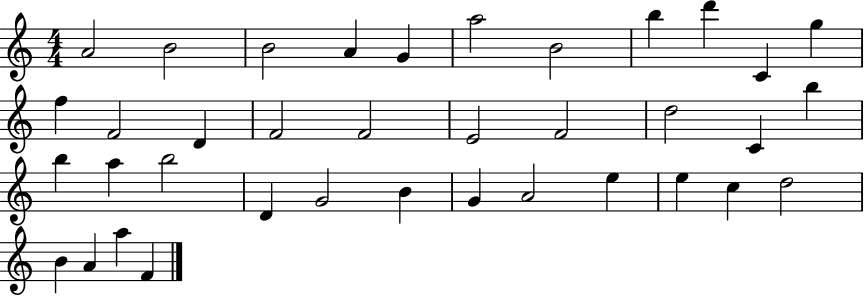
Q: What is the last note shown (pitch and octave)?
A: F4